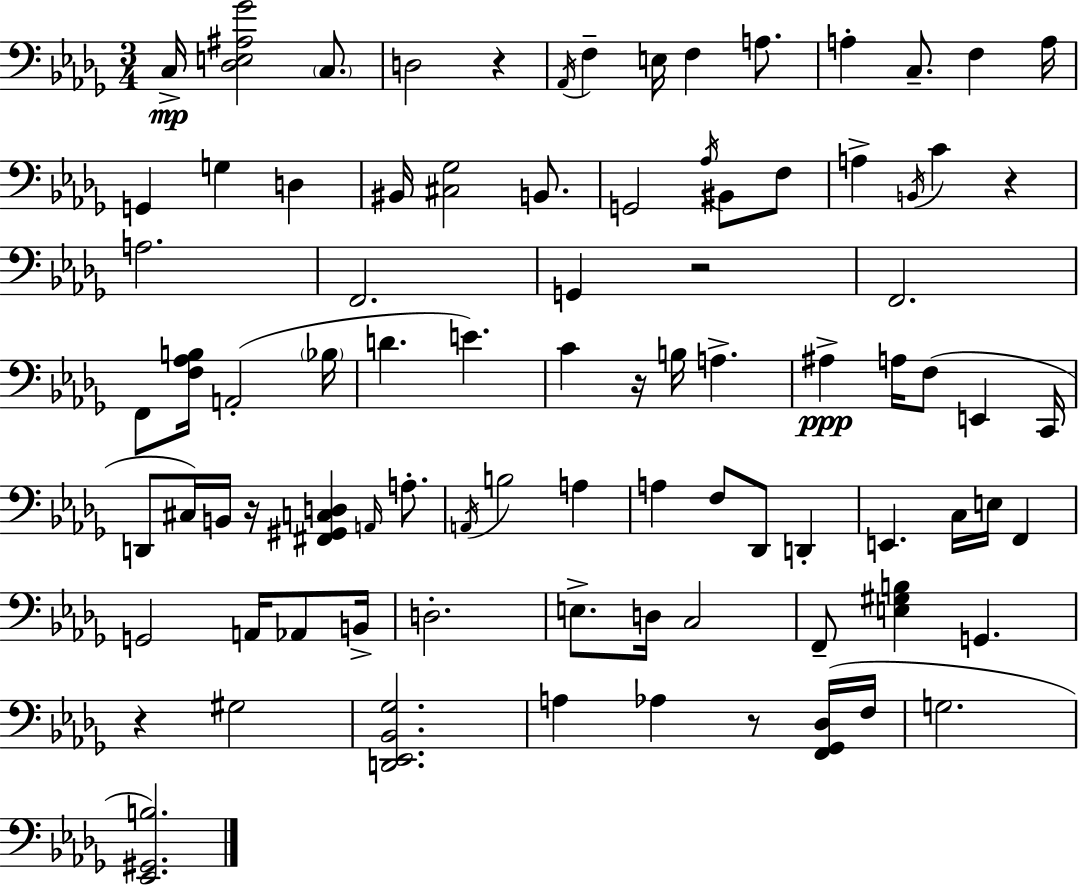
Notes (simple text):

C3/s [Db3,E3,A#3,Gb4]/h C3/e. D3/h R/q {Ab2/s} F3/q E3/s F3/q A3/e. A3/q C3/e. F3/q A3/s G2/q G3/q D3/q B#2/s [C#3,Gb3]/h B2/e. G2/h {Ab3/s} B#2/e F3/e A3/q {B2/s} C4/q R/q A3/h. F2/h. G2/q R/h F2/h. F2/e [F3,Ab3,B3]/s A2/h Bb3/s D4/q. E4/q. C4/q R/s B3/s A3/q. A#3/q A3/s F3/e E2/q C2/s D2/e C#3/s B2/s R/s [F#2,G#2,C3,D3]/q {A2/s} A3/e. {A2/s} B3/h A3/q A3/q F3/e Db2/e D2/q E2/q. C3/s E3/s F2/q G2/h A2/s Ab2/e B2/s D3/h. E3/e. D3/s C3/h F2/e [E3,G#3,B3]/q G2/q. R/q G#3/h [D2,Eb2,Bb2,Gb3]/h. A3/q Ab3/q R/e [F2,Gb2,Db3]/s F3/s G3/h. [Eb2,G#2,B3]/h.